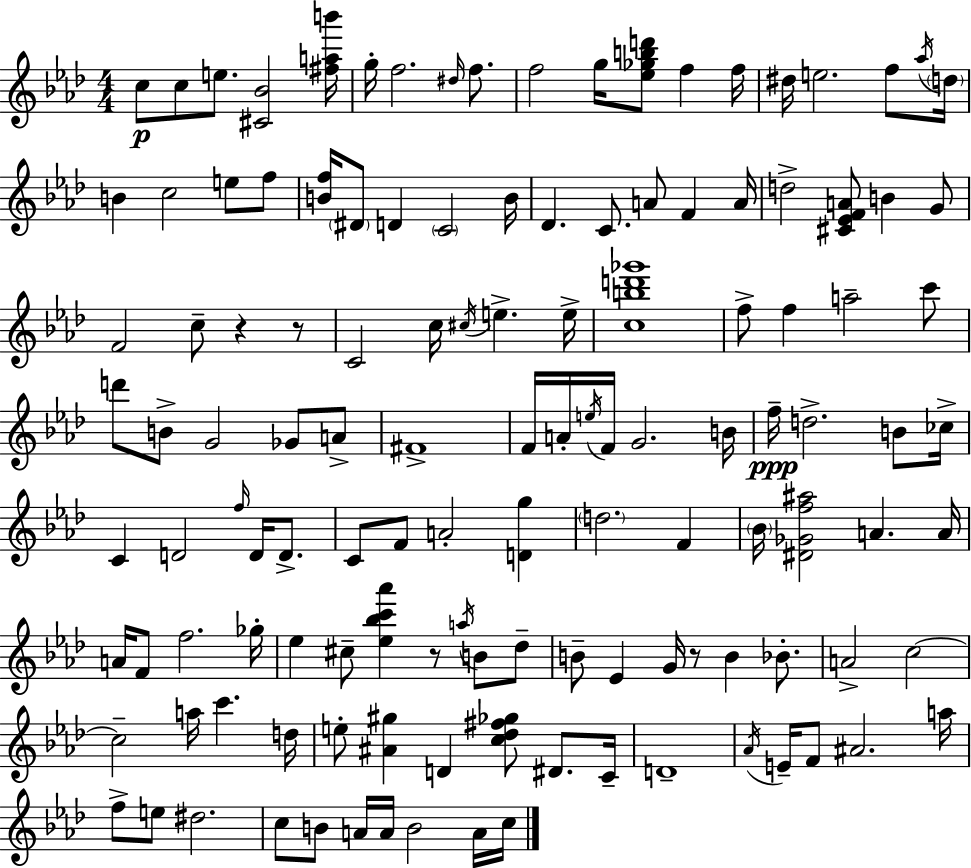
{
  \clef treble
  \numericTimeSignature
  \time 4/4
  \key f \minor
  c''8\p c''8 e''8. <cis' bes'>2 <fis'' a'' b'''>16 | g''16-. f''2. \grace { dis''16 } f''8. | f''2 g''16 <ees'' ges'' b'' d'''>8 f''4 f''16 | dis''16 e''2. f''8 \acciaccatura { aes''16 } \parenthesize d''16 | \break b'4 c''2 e''8 f''8 | <b' f''>16 \parenthesize dis'8 d'4 \parenthesize c'2 b'16 | des'4. c'8. a'8 f'4 a'16 | d''2-> <cis' ees' f' a'>8 b'4 g'8 | \break f'2 c''8-- r4 r8 | c'2 c''16 \acciaccatura { cis''16 } e''4.-> e''16-> | <c'' b'' d''' ges'''>1 | f''8-> f''4 a''2-- c'''8 | \break d'''8 b'8-> g'2 ges'8 a'8-> | fis'1-> | f'16 a'16-. \acciaccatura { e''16 } f'16 g'2. b'16 | f''16--\ppp d''2.-> b'8 ces''16-> | \break c'4 d'2 \grace { f''16 } d'16 d'8.-> | c'8 f'8 a'2-. <d' g''>4 | \parenthesize d''2. f'4 | \parenthesize bes'16 <dis' ges' f'' ais''>2 a'4. a'16 | \break a'16 f'8 f''2. ges''16-. | ees''4 cis''8-- <ees'' bes'' c''' aes'''>4 r8 \acciaccatura { a''16 } b'8 des''8-- | b'8-- ees'4 g'16 r8 b'4 bes'8.-. | a'2-> c''2~ | \break c''2-- a''16 c'''4. d''16 | e''8-. <ais' gis''>4 d'4 <c'' des'' fis'' ges''>8 dis'8. c'16-- | d'1-- | \acciaccatura { aes'16 } e'16-- f'8 ais'2. a''16 | \break f''8-> e''8 dis''2. | c''8 b'8 a'16 a'16 b'2 a'16 c''16 | \bar "|."
}